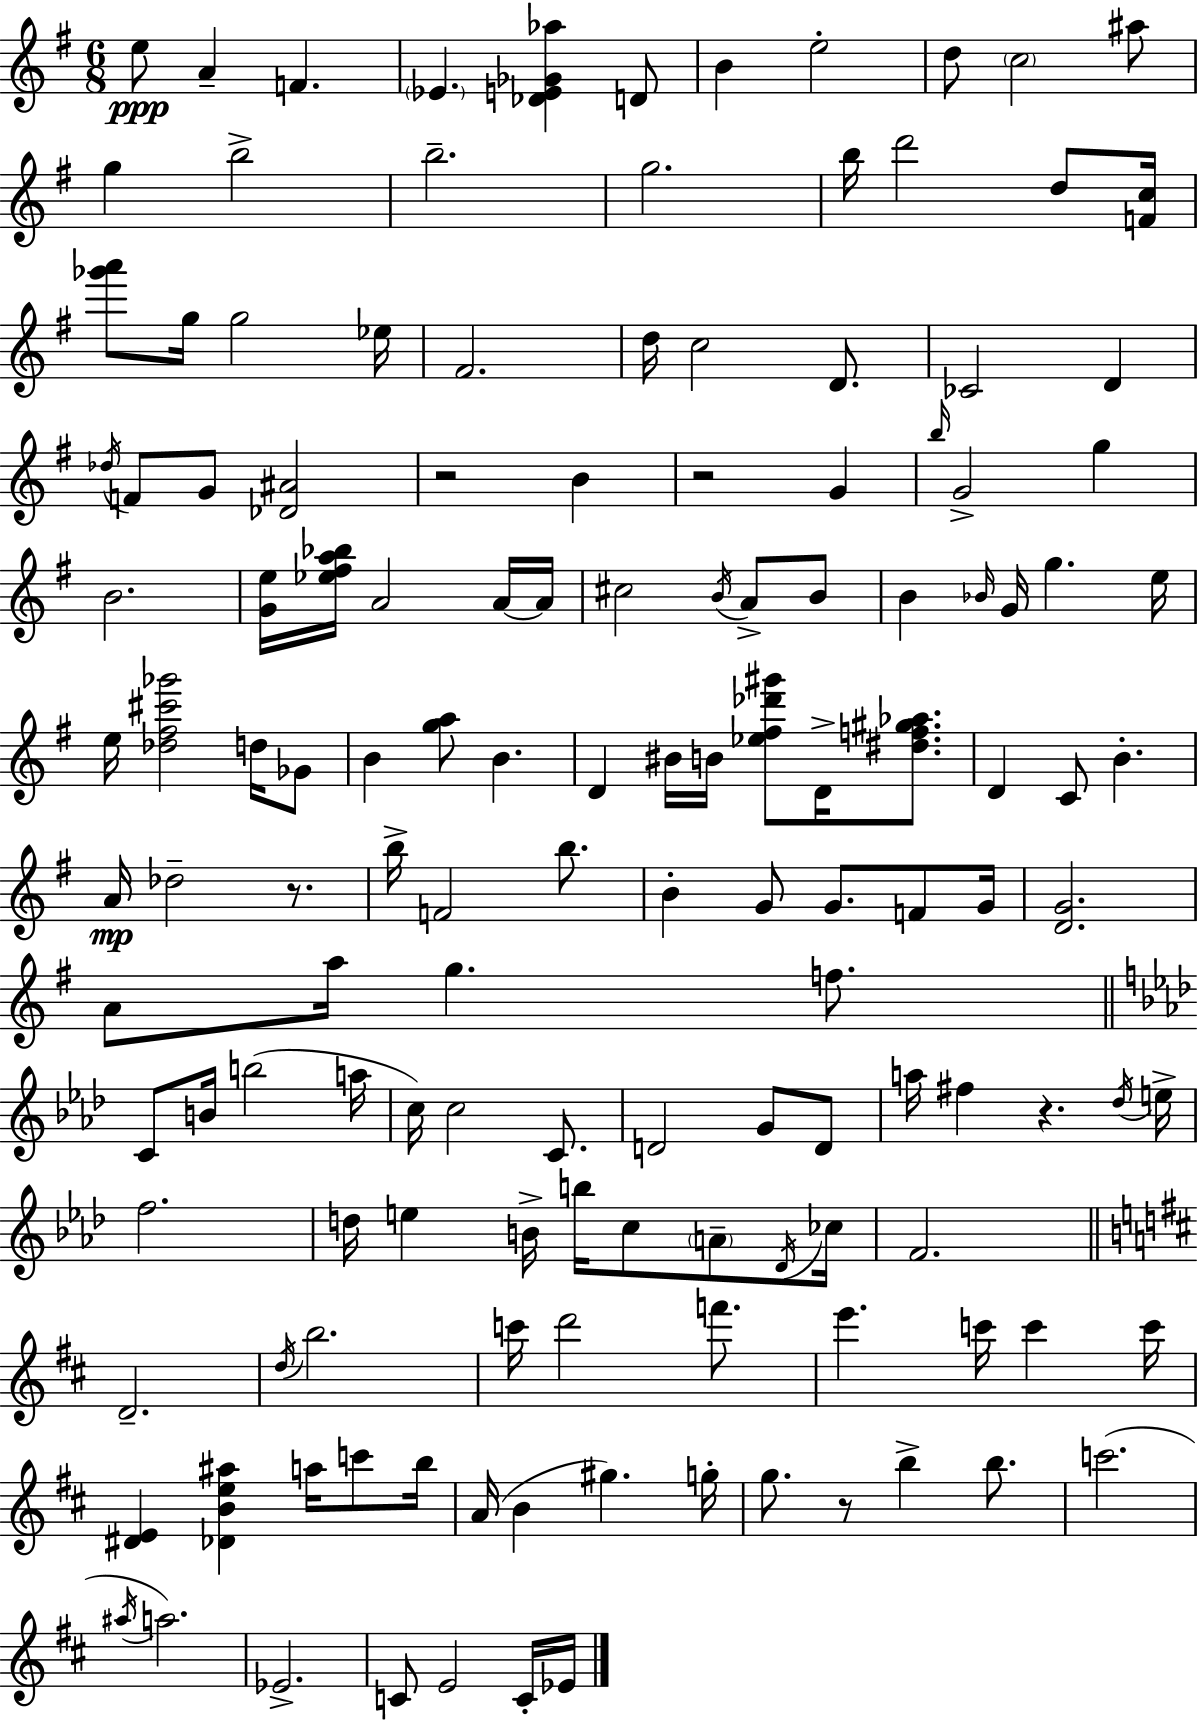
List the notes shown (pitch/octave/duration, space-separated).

E5/e A4/q F4/q. Eb4/q. [Db4,E4,Gb4,Ab5]/q D4/e B4/q E5/h D5/e C5/h A#5/e G5/q B5/h B5/h. G5/h. B5/s D6/h D5/e [F4,C5]/s [Gb6,A6]/e G5/s G5/h Eb5/s F#4/h. D5/s C5/h D4/e. Cb4/h D4/q {Db5/s} F4/e G4/e [Db4,A#4]/h R/h B4/q R/h G4/q {B5/s} G4/h G5/q B4/h. [G4,E5]/s [Eb5,F#5,A5,Bb5]/s A4/h A4/s A4/s C#5/h {B4/s} A4/e B4/e B4/q {Bb4/s} G4/s G5/q. E5/s E5/s [Db5,F#5,C#6,Gb6]/h D5/s Gb4/e B4/q [G5,A5]/e B4/q. D4/q B#4/s B4/s [Eb5,F#5,Db6,G#6]/e D4/s [D#5,F5,G#5,Ab5]/e. D4/q C4/e B4/q. A4/s Db5/h R/e. B5/s F4/h B5/e. B4/q G4/e G4/e. F4/e G4/s [D4,G4]/h. A4/e A5/s G5/q. F5/e. C4/e B4/s B5/h A5/s C5/s C5/h C4/e. D4/h G4/e D4/e A5/s F#5/q R/q. {Db5/s} E5/s F5/h. D5/s E5/q B4/s B5/s C5/e A4/e {Db4/s} Cb5/s F4/h. D4/h. {D5/s} B5/h. C6/s D6/h F6/e. E6/q. C6/s C6/q C6/s [D#4,E4]/q [Db4,B4,E5,A#5]/q A5/s C6/e B5/s A4/s B4/q G#5/q. G5/s G5/e. R/e B5/q B5/e. C6/h. {A#5/s} A5/h. Eb4/h. C4/e E4/h C4/s Eb4/s